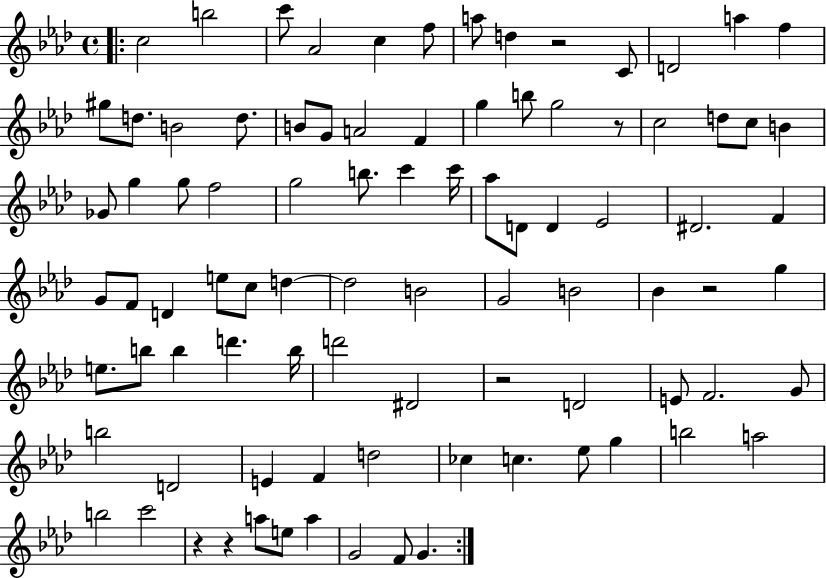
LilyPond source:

{
  \clef treble
  \time 4/4
  \defaultTimeSignature
  \key aes \major
  \repeat volta 2 { \bar ".|:" c''2 b''2 | c'''8 aes'2 c''4 f''8 | a''8 d''4 r2 c'8 | d'2 a''4 f''4 | \break gis''8 d''8. b'2 d''8. | b'8 g'8 a'2 f'4 | g''4 b''8 g''2 r8 | c''2 d''8 c''8 b'4 | \break ges'8 g''4 g''8 f''2 | g''2 b''8. c'''4 c'''16 | aes''8 d'8 d'4 ees'2 | dis'2. f'4 | \break g'8 f'8 d'4 e''8 c''8 d''4~ | d''2 b'2 | g'2 b'2 | bes'4 r2 g''4 | \break e''8. b''8 b''4 d'''4. b''16 | d'''2 dis'2 | r2 d'2 | e'8 f'2. g'8 | \break b''2 d'2 | e'4 f'4 d''2 | ces''4 c''4. ees''8 g''4 | b''2 a''2 | \break b''2 c'''2 | r4 r4 a''8 e''8 a''4 | g'2 f'8 g'4. | }
}